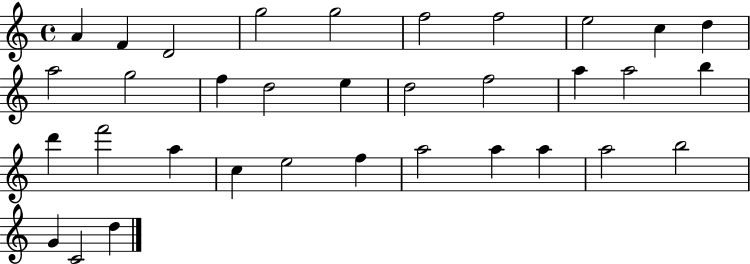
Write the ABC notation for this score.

X:1
T:
M:C
L:1/8
K:C
A2 F2 D4 | g4 g4 | f4 f4 | e4 c2 d2 |
a4 g4 | f2 d4 e2 | d4 f4 | a2 a4 b2 |
d'2 f'4 a2 | c2 e4 f2 | a4 a2 a2 | a4 b4 |
G2 C4 d2 |]